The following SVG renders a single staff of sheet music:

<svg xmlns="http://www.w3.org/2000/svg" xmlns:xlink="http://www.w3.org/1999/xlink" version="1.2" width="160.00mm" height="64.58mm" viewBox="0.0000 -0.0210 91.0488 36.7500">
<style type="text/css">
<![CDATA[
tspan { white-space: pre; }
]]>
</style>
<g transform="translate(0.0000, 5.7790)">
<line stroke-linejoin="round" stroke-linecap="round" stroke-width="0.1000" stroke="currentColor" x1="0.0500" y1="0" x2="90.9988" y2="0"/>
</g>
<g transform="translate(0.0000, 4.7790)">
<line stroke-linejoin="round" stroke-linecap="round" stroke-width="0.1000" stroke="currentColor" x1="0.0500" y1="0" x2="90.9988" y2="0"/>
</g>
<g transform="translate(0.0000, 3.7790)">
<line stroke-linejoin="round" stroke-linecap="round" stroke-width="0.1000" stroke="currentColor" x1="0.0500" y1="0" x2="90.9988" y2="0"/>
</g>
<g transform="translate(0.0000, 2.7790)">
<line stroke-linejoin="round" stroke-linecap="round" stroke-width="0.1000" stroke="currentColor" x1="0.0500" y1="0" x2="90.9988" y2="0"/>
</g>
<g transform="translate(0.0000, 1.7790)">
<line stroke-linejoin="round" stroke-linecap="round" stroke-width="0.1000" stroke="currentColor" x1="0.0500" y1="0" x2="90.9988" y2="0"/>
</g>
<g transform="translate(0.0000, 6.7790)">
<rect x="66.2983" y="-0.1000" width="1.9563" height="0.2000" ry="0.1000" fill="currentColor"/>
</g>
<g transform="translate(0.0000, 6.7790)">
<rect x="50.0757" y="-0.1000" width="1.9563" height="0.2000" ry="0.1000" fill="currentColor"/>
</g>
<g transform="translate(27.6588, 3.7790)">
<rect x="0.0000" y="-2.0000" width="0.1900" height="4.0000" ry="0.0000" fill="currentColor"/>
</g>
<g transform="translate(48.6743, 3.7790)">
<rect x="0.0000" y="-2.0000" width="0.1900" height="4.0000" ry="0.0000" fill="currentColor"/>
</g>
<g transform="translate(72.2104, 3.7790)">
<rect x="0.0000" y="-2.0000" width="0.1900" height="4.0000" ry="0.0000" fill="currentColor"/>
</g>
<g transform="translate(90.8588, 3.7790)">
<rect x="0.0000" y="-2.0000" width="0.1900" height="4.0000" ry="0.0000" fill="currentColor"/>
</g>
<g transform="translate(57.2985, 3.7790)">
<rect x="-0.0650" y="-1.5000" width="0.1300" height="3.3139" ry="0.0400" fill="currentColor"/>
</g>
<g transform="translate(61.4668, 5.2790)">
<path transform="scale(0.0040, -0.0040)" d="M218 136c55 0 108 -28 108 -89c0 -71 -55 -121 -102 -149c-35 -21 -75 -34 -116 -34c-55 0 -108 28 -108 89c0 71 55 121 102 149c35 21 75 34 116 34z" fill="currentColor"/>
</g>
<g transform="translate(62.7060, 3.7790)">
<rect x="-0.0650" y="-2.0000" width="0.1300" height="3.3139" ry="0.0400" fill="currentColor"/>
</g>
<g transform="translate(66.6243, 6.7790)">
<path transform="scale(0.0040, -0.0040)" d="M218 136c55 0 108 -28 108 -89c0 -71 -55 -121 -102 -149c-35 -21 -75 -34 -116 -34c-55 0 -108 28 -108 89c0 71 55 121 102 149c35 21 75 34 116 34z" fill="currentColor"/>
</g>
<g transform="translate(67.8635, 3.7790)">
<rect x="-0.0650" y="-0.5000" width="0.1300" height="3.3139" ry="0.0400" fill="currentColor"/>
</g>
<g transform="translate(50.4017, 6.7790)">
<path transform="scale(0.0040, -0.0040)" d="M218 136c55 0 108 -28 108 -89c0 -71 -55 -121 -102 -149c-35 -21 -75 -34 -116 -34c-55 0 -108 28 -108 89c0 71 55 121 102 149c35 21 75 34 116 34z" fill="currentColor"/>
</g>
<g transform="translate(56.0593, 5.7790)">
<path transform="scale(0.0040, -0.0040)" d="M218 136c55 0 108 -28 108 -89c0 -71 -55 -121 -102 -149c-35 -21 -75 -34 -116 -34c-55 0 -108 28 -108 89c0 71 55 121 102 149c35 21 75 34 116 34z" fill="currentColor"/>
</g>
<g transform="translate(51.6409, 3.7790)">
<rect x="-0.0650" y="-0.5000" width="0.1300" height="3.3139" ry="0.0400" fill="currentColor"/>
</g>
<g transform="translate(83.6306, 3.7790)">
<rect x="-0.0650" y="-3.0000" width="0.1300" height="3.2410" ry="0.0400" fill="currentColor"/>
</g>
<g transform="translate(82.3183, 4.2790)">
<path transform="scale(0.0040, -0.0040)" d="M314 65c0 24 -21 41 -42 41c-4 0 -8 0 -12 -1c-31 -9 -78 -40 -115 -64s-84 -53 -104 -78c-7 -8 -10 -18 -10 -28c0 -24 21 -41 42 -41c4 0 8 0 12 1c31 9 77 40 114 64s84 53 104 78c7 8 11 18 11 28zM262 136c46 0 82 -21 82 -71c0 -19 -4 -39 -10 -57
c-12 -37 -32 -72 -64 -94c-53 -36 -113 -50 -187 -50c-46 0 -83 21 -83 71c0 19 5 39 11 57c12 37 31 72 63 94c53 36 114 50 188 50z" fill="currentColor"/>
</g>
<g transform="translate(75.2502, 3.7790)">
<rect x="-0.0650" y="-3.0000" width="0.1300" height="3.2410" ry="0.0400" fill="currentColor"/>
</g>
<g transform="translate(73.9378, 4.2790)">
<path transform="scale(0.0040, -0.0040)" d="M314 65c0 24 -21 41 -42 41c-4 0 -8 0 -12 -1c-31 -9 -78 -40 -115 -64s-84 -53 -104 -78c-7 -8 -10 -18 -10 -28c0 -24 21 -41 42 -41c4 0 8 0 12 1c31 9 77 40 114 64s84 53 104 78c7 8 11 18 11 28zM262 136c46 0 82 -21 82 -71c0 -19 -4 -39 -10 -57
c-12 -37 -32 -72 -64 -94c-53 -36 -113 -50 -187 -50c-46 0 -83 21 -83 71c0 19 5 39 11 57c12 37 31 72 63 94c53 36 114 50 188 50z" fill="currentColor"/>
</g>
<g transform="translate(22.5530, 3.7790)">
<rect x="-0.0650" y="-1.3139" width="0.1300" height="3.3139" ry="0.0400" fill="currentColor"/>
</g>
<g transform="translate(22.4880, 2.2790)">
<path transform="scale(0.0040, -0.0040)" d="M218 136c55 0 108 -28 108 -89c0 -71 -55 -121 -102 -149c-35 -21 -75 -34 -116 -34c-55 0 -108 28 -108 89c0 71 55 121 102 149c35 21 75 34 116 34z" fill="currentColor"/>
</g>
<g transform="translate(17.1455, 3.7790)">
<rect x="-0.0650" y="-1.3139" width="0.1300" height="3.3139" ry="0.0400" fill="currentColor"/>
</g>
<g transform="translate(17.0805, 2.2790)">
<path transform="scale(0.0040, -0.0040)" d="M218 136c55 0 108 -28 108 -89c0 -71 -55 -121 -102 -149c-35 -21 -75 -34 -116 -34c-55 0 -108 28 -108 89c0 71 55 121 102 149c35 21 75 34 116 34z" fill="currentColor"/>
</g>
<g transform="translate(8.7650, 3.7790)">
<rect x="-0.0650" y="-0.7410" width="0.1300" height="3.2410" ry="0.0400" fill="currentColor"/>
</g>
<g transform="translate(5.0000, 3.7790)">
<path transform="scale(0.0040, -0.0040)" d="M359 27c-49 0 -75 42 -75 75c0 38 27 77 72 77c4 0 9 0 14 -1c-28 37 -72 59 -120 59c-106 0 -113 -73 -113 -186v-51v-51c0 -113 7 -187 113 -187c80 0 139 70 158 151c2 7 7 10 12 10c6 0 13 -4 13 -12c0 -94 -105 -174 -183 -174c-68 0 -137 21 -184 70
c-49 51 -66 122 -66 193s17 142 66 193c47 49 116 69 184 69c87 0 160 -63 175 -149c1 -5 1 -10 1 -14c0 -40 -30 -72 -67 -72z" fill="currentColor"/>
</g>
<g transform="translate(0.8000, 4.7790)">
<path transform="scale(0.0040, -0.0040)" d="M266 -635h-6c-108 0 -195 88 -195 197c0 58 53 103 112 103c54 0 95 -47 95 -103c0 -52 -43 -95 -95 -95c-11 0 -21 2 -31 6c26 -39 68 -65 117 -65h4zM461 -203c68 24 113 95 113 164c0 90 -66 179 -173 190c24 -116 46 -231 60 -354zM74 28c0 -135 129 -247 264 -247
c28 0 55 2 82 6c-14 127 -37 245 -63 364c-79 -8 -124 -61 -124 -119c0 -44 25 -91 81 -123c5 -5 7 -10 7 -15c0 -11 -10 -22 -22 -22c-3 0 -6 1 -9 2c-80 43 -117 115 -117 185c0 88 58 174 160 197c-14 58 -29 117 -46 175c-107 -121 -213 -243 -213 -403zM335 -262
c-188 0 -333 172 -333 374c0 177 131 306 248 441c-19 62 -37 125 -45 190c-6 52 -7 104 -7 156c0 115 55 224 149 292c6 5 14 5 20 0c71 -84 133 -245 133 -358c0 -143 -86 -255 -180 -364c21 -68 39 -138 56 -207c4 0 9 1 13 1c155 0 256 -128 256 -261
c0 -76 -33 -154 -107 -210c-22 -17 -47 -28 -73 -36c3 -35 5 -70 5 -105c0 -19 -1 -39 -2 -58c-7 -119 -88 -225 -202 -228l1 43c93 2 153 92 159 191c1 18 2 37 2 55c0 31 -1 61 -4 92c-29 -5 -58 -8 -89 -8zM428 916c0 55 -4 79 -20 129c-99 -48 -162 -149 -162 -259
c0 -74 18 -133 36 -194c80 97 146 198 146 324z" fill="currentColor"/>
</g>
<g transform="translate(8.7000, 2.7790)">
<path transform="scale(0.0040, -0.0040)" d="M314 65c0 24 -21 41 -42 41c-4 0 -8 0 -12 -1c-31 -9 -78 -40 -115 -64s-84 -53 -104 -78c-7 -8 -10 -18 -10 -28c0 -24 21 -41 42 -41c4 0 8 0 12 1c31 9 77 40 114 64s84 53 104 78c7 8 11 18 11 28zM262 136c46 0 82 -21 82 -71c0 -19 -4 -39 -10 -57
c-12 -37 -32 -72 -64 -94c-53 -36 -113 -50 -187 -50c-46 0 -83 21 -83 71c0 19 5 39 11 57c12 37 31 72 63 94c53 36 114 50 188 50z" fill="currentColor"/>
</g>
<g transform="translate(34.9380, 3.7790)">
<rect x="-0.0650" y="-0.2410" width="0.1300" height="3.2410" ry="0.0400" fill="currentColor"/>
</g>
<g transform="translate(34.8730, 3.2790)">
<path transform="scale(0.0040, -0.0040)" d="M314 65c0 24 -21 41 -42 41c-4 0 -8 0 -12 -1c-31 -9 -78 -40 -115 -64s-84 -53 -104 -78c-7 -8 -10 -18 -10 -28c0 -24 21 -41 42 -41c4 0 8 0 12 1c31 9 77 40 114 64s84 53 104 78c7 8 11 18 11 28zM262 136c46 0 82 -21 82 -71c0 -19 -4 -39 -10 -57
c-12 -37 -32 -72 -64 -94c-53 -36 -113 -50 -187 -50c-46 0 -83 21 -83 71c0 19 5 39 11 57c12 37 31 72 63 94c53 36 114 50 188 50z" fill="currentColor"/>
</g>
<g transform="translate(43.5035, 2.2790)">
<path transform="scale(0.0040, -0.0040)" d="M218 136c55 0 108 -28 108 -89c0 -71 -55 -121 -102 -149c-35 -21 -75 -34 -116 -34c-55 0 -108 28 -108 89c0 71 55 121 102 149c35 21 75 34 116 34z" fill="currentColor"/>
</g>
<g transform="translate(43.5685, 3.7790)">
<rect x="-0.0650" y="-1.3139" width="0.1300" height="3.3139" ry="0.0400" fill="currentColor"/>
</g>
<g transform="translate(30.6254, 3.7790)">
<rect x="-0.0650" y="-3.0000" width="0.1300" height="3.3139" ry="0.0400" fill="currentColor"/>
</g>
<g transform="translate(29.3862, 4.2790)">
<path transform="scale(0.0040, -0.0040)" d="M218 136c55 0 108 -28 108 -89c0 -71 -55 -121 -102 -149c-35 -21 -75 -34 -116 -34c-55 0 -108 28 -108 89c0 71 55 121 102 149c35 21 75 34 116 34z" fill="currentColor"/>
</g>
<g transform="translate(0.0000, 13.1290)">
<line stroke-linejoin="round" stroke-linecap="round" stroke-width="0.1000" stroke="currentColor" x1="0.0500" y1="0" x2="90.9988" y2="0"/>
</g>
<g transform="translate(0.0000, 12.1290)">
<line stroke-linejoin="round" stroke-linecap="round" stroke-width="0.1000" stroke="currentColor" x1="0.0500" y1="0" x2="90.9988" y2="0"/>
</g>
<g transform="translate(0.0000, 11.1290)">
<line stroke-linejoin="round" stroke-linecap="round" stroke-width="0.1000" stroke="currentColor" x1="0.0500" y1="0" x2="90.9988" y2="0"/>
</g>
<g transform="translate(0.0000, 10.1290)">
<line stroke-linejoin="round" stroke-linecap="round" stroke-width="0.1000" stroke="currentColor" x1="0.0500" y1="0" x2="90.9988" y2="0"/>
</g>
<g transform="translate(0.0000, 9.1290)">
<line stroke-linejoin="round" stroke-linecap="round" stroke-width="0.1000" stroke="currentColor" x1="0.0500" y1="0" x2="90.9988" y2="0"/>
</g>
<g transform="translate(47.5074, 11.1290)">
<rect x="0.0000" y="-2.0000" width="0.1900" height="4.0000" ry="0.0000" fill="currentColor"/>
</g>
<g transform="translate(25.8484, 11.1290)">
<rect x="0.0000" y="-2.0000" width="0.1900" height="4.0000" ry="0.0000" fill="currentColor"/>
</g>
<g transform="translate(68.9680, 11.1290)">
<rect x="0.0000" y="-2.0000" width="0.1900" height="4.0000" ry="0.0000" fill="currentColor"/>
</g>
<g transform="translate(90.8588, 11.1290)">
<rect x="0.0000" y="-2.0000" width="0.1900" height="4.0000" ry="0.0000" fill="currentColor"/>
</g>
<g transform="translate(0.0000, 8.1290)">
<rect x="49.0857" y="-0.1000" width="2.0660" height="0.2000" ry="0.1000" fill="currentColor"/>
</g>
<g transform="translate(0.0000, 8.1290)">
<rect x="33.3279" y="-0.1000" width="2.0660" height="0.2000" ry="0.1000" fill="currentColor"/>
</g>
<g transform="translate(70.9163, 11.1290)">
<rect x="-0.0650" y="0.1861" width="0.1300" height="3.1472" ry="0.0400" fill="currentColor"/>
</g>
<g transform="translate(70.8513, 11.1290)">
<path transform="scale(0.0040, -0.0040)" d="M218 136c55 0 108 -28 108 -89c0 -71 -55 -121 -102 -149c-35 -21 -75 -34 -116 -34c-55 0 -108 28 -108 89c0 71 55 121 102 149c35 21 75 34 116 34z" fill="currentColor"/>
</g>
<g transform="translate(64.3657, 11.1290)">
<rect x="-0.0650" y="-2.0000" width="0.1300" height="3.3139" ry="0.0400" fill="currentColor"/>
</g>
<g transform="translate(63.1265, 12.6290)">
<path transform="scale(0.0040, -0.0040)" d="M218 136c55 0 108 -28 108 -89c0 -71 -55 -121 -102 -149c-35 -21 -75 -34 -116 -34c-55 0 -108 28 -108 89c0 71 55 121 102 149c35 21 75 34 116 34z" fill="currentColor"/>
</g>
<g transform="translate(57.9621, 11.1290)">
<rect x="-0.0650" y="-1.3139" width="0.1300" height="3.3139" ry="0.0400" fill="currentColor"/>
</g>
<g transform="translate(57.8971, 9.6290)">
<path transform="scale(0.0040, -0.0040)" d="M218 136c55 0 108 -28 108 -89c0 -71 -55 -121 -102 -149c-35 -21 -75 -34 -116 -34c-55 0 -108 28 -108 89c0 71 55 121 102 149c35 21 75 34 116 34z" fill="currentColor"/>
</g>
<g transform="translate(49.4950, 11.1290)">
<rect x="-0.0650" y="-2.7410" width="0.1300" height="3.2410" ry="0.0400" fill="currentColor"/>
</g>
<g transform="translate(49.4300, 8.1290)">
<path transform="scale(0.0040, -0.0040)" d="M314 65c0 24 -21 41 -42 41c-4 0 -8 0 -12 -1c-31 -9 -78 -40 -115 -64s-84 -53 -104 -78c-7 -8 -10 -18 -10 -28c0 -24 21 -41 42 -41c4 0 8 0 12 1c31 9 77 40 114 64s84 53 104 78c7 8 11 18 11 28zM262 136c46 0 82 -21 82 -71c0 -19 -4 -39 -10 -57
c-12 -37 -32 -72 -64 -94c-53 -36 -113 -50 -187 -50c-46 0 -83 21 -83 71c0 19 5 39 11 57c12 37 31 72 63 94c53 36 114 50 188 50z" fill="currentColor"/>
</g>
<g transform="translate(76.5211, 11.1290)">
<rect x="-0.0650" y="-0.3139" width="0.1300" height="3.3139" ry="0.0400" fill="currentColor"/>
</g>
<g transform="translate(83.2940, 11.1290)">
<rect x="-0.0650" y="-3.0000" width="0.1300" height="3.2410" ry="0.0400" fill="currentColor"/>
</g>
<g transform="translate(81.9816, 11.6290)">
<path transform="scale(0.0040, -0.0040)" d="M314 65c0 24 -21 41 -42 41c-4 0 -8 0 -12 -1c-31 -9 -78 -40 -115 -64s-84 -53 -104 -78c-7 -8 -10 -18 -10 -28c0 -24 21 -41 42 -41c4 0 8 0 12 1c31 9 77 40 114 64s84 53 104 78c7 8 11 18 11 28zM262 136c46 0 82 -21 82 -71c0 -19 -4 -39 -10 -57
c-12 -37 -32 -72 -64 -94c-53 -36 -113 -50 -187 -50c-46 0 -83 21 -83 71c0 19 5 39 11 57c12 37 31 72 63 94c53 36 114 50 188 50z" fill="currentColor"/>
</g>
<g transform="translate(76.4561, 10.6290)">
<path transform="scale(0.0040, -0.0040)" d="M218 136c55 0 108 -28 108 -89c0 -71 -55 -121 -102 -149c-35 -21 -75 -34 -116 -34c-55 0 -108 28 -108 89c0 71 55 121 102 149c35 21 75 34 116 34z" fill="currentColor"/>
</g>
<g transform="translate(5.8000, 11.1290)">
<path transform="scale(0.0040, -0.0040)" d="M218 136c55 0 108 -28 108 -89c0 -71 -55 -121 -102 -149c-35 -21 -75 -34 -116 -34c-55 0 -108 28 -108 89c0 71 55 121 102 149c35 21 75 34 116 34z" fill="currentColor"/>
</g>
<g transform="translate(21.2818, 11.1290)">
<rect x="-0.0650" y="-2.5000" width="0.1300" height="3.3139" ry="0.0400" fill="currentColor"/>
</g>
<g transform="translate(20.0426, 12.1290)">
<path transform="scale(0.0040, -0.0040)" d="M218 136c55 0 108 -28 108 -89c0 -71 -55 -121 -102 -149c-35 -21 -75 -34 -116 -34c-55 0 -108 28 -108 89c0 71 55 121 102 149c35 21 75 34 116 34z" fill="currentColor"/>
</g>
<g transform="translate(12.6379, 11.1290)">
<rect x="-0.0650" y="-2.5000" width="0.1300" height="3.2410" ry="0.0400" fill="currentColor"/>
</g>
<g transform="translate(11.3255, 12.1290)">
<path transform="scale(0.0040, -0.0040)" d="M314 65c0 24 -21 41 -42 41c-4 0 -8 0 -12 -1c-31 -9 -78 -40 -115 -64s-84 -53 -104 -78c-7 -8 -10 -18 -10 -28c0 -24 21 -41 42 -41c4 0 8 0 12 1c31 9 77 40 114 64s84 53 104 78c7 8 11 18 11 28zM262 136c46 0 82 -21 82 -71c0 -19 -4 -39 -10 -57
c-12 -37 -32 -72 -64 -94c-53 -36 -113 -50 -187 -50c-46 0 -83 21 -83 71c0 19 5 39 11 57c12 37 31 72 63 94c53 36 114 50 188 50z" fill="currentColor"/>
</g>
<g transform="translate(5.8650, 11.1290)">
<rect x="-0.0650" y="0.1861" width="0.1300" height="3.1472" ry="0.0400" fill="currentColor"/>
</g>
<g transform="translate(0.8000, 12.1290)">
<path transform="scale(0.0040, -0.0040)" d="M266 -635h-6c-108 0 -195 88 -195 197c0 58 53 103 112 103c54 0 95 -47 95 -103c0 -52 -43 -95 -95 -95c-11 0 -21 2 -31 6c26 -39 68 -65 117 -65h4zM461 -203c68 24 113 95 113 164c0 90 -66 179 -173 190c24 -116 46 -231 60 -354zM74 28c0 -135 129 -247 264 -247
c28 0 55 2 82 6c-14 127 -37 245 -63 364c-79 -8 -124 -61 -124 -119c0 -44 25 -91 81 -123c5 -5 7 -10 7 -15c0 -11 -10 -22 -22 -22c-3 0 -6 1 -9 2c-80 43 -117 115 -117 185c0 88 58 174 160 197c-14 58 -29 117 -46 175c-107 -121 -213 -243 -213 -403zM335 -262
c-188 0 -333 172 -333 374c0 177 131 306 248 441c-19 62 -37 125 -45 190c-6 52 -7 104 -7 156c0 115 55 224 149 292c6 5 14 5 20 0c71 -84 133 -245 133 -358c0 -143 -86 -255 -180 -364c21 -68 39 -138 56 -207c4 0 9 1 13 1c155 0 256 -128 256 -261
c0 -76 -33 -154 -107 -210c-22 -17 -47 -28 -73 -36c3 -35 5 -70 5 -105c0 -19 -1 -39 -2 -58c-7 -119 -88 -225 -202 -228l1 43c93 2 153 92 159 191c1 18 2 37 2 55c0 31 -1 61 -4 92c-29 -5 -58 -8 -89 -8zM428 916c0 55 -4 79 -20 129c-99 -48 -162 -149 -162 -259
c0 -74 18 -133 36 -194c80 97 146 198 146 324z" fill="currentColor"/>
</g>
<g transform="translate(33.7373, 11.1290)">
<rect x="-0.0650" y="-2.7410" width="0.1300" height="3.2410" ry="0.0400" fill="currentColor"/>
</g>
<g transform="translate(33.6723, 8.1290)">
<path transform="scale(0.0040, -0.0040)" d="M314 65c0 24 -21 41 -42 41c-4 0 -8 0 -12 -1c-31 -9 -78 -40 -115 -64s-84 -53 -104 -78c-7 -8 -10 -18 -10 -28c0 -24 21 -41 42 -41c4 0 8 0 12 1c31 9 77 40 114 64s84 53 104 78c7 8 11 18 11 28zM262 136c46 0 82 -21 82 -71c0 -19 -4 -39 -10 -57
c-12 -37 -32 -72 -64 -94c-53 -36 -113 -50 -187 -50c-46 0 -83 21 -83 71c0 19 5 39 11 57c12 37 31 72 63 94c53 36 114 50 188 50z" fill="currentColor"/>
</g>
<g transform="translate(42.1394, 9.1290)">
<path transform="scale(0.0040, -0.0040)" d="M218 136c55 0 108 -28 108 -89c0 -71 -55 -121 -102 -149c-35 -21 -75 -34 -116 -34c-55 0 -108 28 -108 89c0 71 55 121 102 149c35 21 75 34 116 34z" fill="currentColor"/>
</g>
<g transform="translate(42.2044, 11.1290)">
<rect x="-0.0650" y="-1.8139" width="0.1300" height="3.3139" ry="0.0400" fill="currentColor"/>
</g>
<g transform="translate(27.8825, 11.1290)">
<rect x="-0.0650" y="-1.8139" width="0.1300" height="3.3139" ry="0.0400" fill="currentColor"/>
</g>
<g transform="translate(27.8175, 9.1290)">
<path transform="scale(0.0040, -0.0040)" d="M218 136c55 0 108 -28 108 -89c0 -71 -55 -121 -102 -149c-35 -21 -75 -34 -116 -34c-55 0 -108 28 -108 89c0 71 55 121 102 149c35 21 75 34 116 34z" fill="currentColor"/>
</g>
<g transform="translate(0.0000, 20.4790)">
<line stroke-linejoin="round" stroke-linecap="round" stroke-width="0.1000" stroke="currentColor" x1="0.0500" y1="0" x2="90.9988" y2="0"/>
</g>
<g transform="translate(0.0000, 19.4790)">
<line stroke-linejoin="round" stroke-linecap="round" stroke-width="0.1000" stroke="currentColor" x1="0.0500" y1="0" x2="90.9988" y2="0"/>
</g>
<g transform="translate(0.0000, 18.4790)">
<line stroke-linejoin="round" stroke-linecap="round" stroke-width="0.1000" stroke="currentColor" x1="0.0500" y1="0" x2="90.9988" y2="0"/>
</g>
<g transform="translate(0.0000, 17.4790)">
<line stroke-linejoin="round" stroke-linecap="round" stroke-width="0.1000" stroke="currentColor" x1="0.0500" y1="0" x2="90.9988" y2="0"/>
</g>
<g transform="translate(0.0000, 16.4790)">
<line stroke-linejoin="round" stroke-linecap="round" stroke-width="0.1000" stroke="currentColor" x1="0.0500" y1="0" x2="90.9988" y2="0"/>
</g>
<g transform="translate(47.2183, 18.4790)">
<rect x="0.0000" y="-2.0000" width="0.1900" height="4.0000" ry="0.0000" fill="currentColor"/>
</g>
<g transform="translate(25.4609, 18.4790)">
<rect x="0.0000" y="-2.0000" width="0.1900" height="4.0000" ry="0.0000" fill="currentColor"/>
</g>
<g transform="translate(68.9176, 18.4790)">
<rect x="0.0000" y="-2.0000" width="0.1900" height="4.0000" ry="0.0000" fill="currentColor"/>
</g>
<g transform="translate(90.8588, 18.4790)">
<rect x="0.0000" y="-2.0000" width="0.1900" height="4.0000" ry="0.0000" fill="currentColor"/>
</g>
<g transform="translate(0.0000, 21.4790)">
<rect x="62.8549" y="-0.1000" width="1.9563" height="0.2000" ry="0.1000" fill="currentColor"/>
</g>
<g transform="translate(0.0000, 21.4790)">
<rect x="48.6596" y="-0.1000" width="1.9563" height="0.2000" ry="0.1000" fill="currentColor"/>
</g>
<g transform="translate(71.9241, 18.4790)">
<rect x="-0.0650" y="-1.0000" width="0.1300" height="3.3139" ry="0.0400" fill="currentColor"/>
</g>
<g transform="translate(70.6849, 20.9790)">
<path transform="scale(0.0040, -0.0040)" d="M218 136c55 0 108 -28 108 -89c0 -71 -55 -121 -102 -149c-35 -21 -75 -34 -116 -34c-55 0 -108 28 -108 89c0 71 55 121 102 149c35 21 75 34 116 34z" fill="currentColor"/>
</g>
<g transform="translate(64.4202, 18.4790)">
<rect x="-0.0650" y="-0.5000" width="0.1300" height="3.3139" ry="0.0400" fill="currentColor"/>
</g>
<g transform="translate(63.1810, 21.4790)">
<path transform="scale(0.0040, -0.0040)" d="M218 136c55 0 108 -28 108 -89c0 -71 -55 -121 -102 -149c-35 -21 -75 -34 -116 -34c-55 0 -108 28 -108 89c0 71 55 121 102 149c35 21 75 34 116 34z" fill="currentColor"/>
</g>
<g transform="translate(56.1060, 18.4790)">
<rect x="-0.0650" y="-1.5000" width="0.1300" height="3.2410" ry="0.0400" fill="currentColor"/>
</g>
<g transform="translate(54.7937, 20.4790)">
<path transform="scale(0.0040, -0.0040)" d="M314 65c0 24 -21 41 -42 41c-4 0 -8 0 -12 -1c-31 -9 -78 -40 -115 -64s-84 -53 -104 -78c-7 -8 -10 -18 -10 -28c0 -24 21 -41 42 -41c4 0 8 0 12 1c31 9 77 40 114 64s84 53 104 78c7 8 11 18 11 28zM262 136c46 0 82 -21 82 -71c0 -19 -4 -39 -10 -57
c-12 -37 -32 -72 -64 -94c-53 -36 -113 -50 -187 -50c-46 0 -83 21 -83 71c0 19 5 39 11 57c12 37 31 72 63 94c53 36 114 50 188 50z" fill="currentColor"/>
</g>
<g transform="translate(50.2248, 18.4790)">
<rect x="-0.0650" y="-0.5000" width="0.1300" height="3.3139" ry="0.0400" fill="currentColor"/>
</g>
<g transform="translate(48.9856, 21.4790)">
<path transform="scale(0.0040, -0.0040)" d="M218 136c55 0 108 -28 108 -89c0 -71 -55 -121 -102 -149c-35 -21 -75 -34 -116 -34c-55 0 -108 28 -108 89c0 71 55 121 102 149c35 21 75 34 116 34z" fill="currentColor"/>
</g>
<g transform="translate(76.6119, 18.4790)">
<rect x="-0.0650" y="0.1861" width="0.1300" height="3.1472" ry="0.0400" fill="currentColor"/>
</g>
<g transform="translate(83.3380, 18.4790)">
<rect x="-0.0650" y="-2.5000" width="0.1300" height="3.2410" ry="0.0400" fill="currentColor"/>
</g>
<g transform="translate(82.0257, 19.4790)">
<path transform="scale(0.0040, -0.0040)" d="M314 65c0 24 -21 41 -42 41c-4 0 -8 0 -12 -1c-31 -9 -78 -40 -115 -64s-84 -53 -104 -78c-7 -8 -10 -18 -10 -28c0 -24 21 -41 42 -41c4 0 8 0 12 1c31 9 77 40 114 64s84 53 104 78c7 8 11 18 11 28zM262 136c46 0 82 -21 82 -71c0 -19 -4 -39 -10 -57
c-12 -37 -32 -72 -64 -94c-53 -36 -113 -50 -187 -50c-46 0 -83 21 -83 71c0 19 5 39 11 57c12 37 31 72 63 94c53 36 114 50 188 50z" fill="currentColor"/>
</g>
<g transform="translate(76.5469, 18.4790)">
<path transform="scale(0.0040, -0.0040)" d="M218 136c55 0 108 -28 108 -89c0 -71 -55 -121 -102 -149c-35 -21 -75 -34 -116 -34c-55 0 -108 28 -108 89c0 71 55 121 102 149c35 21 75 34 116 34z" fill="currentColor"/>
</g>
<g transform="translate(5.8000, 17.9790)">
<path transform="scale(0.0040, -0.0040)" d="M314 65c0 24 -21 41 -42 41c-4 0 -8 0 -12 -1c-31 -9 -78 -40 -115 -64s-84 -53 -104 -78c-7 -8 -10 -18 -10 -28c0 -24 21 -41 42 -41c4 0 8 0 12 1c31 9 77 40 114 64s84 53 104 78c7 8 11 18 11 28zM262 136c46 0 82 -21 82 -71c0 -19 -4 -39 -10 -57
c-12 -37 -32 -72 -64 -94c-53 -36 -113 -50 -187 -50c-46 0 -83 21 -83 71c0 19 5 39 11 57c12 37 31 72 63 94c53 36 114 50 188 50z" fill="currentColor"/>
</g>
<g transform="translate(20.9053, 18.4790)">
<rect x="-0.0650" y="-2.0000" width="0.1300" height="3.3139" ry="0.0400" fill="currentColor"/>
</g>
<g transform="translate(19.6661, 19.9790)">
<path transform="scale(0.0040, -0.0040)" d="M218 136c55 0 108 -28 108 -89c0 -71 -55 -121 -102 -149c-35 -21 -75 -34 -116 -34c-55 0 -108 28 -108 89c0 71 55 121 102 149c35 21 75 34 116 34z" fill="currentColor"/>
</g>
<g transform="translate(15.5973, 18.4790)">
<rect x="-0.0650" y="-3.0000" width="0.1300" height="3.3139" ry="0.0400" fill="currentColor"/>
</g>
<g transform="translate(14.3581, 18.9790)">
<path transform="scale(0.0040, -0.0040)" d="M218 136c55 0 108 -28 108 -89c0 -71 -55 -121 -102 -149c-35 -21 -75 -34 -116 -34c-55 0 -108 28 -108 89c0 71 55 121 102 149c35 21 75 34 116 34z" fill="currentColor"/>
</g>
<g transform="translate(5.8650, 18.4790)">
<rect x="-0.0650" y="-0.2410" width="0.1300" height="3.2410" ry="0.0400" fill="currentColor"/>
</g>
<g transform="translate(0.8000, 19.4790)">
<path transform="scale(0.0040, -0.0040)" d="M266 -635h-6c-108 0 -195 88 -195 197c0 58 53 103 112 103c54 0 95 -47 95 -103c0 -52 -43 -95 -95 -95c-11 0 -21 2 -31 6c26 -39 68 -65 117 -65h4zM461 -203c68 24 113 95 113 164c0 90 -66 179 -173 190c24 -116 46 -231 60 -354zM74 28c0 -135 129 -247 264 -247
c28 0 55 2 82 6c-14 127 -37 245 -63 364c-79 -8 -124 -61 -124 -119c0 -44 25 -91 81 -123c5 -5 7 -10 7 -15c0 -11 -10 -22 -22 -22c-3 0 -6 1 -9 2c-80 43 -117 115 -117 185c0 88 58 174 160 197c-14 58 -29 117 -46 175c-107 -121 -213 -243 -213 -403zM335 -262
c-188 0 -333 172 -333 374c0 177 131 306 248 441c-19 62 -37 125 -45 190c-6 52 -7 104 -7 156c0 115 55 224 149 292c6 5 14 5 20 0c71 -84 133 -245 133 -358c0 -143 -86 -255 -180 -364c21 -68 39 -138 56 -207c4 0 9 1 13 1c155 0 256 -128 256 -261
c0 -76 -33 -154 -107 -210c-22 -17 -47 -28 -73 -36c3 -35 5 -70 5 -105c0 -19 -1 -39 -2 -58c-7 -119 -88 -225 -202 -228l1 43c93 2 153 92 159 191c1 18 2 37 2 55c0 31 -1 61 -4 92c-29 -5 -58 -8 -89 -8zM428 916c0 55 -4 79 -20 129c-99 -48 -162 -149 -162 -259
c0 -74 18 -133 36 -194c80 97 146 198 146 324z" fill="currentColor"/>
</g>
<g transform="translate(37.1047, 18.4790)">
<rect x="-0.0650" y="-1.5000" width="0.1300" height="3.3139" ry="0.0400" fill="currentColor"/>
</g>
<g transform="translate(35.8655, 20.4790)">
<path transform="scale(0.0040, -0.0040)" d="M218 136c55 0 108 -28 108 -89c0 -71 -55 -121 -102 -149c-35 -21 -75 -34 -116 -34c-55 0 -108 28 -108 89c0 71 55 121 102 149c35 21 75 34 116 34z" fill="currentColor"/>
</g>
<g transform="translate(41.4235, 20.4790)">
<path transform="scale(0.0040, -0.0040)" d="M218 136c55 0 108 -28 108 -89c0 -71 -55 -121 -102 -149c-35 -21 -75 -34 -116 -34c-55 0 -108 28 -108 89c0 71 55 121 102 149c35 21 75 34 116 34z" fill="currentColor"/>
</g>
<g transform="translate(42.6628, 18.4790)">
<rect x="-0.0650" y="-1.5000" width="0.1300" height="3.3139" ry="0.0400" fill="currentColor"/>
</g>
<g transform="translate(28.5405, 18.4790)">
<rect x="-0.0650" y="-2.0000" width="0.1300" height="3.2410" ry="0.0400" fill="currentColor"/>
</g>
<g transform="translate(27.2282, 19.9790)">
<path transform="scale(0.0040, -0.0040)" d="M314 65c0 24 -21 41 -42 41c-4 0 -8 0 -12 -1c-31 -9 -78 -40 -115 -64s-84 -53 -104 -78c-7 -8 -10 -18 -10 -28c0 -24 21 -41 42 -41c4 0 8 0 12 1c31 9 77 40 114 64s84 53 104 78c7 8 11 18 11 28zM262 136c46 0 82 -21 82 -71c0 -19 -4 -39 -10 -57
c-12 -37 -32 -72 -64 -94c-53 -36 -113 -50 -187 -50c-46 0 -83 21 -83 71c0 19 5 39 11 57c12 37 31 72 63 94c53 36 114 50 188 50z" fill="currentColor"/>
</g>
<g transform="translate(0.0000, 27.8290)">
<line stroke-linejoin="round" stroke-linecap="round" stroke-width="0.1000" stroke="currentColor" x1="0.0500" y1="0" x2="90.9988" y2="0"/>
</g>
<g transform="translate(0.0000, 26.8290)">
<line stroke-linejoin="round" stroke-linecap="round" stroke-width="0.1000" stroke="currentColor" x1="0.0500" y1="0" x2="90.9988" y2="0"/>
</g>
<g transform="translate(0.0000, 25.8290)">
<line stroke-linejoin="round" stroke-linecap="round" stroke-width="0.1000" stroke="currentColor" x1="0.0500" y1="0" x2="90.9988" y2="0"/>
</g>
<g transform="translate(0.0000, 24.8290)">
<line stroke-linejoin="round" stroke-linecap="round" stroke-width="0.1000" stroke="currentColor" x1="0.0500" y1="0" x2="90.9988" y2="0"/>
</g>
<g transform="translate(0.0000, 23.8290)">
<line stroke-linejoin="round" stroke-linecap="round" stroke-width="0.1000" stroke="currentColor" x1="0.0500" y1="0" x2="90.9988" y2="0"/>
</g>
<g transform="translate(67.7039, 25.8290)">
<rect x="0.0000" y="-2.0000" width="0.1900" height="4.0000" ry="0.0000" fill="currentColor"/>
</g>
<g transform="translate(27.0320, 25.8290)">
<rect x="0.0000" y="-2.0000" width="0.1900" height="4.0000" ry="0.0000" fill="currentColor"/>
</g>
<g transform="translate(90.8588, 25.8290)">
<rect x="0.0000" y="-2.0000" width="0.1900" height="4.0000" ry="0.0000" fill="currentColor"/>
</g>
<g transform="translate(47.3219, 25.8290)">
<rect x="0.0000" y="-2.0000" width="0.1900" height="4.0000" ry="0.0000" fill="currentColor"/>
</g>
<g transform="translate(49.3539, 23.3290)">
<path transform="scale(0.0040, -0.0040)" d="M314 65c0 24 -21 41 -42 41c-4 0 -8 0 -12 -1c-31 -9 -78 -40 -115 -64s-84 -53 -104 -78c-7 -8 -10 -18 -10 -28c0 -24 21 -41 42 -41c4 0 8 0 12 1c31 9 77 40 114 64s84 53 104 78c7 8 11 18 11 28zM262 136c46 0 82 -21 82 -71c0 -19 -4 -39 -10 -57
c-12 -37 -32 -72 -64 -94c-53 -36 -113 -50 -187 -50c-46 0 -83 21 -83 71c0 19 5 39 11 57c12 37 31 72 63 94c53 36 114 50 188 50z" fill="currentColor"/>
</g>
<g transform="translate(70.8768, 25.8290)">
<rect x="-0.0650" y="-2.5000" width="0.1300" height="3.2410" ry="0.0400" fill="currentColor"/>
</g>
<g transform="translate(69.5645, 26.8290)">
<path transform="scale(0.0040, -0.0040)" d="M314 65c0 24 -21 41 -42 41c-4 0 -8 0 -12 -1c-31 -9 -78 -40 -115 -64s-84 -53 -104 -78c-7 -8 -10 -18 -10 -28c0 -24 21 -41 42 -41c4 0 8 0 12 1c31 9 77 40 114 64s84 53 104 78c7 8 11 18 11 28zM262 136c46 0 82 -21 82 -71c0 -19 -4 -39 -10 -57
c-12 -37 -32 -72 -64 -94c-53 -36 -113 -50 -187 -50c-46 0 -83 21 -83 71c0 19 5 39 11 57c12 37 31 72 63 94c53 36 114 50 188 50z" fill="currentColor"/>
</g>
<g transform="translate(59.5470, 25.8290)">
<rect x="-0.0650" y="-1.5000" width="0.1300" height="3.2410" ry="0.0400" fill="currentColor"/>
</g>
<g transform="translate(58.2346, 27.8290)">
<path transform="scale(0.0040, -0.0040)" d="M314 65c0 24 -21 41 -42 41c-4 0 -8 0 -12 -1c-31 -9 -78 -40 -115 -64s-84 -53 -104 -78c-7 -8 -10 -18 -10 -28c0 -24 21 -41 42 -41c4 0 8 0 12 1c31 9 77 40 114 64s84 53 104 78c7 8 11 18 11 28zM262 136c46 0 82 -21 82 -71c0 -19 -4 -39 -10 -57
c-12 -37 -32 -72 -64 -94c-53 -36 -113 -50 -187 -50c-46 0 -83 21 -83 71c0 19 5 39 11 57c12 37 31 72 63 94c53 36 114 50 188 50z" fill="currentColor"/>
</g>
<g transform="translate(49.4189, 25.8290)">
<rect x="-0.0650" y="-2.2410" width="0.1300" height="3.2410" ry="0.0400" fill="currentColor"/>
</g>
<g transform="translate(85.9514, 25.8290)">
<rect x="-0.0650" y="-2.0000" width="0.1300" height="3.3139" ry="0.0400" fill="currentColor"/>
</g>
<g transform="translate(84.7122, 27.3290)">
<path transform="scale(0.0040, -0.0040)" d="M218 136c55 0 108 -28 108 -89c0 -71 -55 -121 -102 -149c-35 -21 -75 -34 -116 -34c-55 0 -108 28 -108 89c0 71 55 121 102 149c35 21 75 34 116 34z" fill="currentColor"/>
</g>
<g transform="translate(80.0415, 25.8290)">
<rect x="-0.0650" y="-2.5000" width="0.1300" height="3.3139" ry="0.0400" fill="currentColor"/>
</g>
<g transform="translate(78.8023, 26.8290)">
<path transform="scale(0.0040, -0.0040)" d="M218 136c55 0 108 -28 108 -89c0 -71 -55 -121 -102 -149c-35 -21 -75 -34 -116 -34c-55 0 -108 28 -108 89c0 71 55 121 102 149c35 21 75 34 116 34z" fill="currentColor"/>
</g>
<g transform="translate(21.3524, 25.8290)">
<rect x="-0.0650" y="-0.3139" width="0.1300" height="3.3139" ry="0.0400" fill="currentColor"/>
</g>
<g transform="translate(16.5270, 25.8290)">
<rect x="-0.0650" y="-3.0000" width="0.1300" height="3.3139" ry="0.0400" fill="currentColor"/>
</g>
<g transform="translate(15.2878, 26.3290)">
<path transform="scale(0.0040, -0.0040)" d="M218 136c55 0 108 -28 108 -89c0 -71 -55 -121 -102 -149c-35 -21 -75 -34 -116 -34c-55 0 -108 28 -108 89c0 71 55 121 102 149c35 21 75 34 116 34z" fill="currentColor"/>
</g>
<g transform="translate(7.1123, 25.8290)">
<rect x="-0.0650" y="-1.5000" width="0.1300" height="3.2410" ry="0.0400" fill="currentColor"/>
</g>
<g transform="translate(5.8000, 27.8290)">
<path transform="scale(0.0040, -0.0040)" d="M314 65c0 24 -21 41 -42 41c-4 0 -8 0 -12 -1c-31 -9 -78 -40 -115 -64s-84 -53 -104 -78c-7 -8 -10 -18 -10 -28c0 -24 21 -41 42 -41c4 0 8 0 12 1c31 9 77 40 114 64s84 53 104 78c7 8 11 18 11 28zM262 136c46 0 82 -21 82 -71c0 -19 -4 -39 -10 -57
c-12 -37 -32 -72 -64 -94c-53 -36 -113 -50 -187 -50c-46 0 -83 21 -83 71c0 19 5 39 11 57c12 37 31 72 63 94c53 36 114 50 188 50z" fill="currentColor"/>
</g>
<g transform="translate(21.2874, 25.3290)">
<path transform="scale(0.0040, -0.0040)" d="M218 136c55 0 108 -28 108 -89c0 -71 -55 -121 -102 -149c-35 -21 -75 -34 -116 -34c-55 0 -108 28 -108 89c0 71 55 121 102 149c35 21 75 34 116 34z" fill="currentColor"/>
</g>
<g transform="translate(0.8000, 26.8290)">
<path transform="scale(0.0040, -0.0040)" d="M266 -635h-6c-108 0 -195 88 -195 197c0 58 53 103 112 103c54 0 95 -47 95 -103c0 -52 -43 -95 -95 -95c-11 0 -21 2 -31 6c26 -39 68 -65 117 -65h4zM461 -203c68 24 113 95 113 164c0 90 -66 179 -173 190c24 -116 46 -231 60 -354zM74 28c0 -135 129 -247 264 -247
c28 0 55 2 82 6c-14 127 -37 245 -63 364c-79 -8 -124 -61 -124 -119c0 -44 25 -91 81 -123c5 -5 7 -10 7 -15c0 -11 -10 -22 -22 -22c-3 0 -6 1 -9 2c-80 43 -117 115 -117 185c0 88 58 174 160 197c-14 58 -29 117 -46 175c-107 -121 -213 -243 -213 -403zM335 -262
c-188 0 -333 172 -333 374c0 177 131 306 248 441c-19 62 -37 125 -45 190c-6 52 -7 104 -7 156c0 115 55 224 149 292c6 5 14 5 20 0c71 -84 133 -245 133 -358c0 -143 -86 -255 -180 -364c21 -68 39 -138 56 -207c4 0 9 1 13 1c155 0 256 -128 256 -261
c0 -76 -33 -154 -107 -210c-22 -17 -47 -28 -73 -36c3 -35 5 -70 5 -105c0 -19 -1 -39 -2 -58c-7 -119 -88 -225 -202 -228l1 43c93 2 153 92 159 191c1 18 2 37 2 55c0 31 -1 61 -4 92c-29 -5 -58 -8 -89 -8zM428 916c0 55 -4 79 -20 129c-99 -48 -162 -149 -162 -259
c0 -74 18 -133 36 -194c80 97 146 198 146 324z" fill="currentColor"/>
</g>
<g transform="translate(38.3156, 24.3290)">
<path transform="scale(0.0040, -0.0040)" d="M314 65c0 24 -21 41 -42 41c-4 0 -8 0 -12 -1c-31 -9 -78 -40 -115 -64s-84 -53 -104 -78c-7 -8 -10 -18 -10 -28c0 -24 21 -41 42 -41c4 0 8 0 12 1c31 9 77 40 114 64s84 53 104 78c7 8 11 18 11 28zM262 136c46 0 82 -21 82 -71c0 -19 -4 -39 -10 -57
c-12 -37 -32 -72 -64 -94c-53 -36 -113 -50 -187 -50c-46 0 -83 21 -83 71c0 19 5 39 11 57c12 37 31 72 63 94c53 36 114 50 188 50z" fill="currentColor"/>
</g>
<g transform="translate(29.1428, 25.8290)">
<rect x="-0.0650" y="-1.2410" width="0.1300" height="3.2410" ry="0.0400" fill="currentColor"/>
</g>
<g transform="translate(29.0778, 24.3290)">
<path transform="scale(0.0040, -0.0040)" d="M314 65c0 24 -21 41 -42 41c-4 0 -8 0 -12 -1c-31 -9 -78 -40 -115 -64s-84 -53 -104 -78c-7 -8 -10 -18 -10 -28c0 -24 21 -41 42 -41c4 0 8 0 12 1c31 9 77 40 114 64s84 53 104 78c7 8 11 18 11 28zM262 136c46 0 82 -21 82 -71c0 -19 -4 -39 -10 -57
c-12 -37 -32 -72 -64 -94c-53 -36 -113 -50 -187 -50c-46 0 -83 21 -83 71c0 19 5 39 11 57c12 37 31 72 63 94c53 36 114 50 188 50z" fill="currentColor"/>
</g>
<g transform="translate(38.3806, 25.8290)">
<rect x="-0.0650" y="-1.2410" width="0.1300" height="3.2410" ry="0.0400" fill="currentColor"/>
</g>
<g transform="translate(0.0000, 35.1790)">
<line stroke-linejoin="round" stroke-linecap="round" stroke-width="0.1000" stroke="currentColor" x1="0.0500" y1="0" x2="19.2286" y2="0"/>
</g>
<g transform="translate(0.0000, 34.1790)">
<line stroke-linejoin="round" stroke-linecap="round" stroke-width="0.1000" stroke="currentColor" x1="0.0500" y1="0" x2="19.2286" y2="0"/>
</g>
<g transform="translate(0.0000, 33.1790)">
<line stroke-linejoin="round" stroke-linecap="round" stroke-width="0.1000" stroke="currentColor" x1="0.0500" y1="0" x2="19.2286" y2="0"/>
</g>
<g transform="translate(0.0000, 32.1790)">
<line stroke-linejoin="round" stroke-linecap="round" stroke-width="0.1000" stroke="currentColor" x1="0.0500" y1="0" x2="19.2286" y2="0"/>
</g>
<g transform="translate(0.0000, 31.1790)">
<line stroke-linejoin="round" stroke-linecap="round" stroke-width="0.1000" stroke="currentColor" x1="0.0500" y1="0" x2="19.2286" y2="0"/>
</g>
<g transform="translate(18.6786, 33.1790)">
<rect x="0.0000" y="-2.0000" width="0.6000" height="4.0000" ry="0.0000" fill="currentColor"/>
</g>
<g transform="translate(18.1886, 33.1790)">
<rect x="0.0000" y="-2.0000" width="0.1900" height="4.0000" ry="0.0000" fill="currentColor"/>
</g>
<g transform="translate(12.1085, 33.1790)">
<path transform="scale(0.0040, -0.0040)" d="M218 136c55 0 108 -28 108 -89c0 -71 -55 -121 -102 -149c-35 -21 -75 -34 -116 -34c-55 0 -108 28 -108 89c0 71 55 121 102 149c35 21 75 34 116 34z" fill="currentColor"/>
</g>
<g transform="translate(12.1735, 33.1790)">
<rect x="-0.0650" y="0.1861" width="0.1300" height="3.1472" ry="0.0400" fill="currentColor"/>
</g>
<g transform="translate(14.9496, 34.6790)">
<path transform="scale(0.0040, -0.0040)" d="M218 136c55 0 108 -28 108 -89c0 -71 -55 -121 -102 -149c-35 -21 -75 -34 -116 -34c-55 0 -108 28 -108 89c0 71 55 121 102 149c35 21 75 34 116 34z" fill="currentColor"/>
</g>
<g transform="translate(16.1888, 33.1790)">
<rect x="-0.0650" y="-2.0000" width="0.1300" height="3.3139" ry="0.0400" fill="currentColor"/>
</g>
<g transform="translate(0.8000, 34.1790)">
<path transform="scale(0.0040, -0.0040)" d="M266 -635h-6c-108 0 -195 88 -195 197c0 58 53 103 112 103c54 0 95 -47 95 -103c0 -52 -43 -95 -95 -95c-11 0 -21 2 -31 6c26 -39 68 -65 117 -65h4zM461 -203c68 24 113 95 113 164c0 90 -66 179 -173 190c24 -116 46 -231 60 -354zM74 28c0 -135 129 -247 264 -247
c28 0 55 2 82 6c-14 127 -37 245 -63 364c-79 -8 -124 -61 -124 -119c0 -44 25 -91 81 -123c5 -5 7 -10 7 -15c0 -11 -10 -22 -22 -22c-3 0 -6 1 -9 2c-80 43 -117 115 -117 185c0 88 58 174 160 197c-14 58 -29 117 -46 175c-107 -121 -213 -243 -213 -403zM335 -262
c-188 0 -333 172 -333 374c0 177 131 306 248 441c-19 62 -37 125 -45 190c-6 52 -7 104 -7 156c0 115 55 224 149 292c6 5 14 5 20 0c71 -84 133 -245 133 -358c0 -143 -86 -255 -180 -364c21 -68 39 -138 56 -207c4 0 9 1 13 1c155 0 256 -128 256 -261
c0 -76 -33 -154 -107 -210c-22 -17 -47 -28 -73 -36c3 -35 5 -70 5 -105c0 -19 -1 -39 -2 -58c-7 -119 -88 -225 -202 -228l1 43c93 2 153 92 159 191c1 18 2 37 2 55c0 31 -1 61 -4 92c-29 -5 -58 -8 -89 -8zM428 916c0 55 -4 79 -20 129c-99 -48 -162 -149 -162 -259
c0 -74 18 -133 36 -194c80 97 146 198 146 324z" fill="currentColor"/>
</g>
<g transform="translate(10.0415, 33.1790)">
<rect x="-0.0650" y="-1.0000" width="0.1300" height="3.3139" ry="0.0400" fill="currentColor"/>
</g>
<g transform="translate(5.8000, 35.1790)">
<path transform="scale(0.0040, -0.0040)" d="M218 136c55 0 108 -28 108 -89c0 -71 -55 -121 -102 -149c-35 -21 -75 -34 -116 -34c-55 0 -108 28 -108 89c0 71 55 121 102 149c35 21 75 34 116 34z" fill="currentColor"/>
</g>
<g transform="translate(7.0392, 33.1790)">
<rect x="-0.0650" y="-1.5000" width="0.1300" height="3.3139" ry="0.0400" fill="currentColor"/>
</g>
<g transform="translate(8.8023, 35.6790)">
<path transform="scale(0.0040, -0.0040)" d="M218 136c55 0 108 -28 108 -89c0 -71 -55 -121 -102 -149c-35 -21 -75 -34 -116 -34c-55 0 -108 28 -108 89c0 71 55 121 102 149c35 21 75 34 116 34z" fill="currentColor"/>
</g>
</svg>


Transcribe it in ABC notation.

X:1
T:
M:C
L:1/8
K:C
d4 e2 e2 | A2 c4 e2 | C2 E2 F2 C2 | A4 A4 |
B2 G4 G2 | f2 a4 f2 | a4 e2 F2 | B2 c2 A4 |
c4 A2 F2 | F4 E2 E2 | C2 E4 C2 | D2 B2 G4 |
E4 A2 c2 | e4 e4 | g4 E4 | G4 G2 F2 |
E2 D2 B2 F2 |]